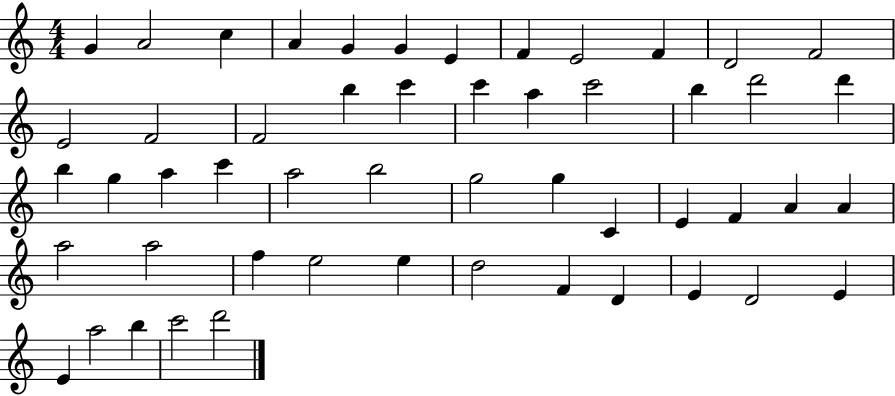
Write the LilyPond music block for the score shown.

{
  \clef treble
  \numericTimeSignature
  \time 4/4
  \key c \major
  g'4 a'2 c''4 | a'4 g'4 g'4 e'4 | f'4 e'2 f'4 | d'2 f'2 | \break e'2 f'2 | f'2 b''4 c'''4 | c'''4 a''4 c'''2 | b''4 d'''2 d'''4 | \break b''4 g''4 a''4 c'''4 | a''2 b''2 | g''2 g''4 c'4 | e'4 f'4 a'4 a'4 | \break a''2 a''2 | f''4 e''2 e''4 | d''2 f'4 d'4 | e'4 d'2 e'4 | \break e'4 a''2 b''4 | c'''2 d'''2 | \bar "|."
}